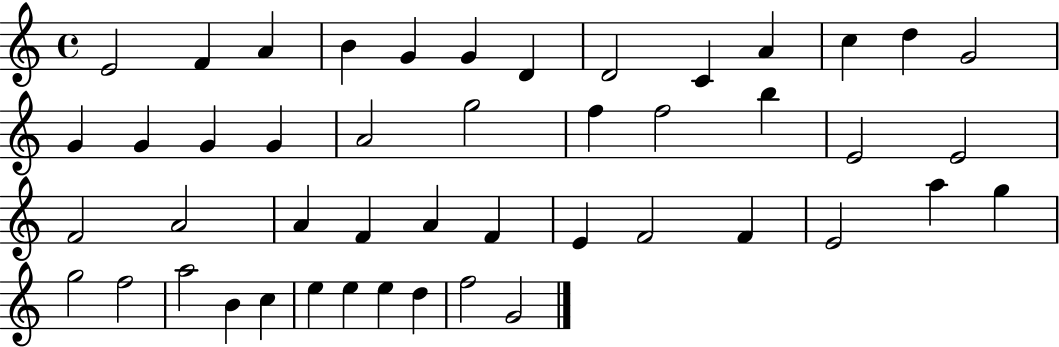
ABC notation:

X:1
T:
M:C
L:1/8
K:C
E4 F2 A2 | B2 G2 G2 D2 | D4 C2 A2 | c2 d2 G4 |
G2 G2 G2 G2 | A4 g4 | f2 f4 b2 | E4 E4 |
F4 A4 | A2 F2 A2 F2 | E2 F4 F2 | E4 a2 g2 |
g4 f4 | a4 B2 c2 | e2 e2 e2 d2 | f4 G4 |]